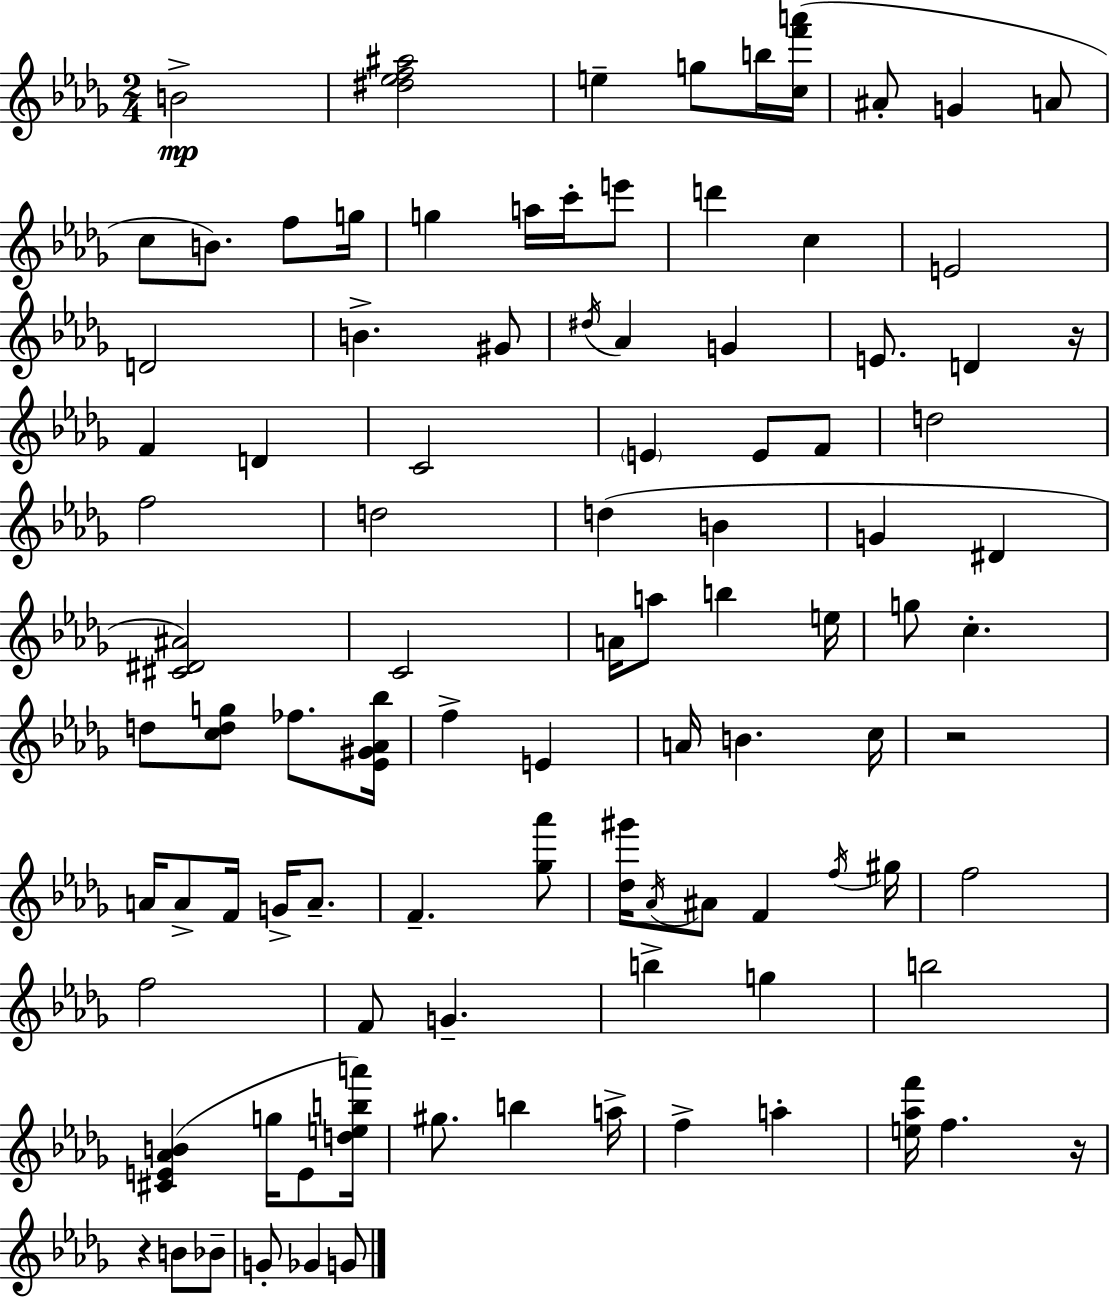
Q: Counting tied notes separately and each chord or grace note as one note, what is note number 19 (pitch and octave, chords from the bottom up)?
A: C5